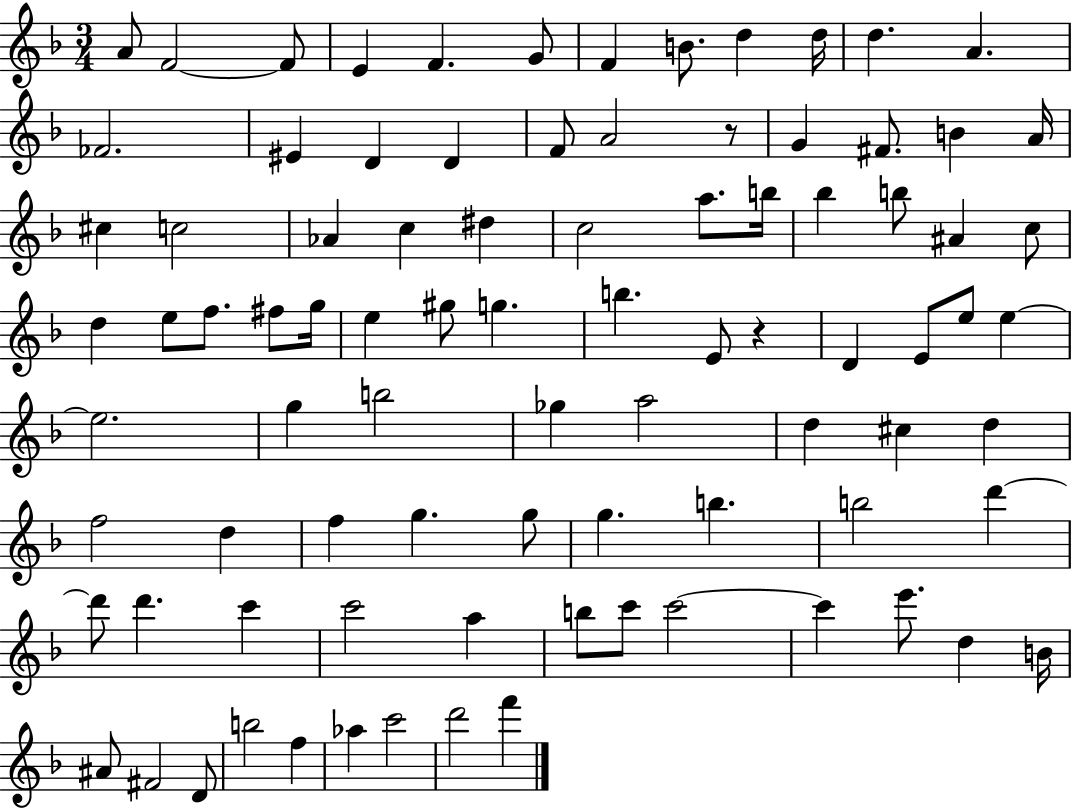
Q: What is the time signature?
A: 3/4